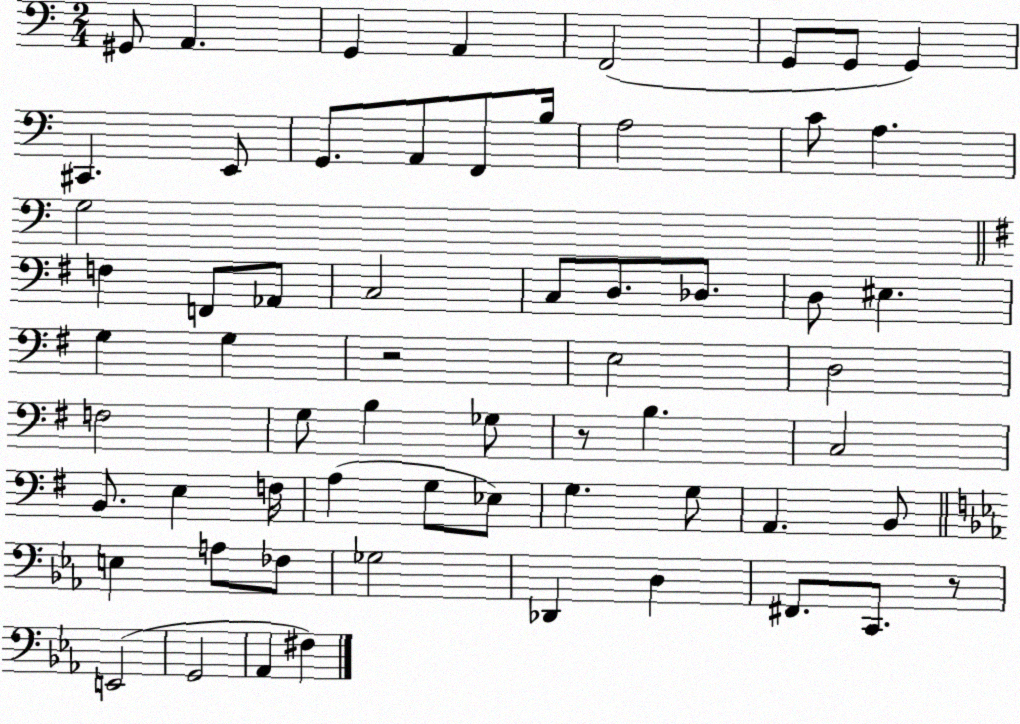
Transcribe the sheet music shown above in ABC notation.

X:1
T:
M:2/4
L:1/8
K:C clef=bass
^G,, A,,3 | G,,2 A,,2 | (F,,4 | G,, G,, G,,2) |
^C,,3 E,, | G,,3/2 A,, F,, B,/2 | A,4 | C A,3 |
G,4 ||
K:G clef=bass
=F,2 =F,, _A,, | C,4 | C, D,3/2 _D,3/2 | D, ^E,3 |
G,2 G,2 | z4 | E,4 | D,4 |
=F,4 | G, B,2 _G, | z B,3 | C,4 |
B,,3/2 E,2 =F,/2 | (A,2 G, _E,) | G,3 G, | A,,3 B,, ||
K:Eb clef=bass
=E,2 =A, _F, | _G,4 | _D,,2 =D,2 | ^F,,3/2 C,,3/2 z |
(=E,,4 | G,,4 | A,,2 ^F,2) |]